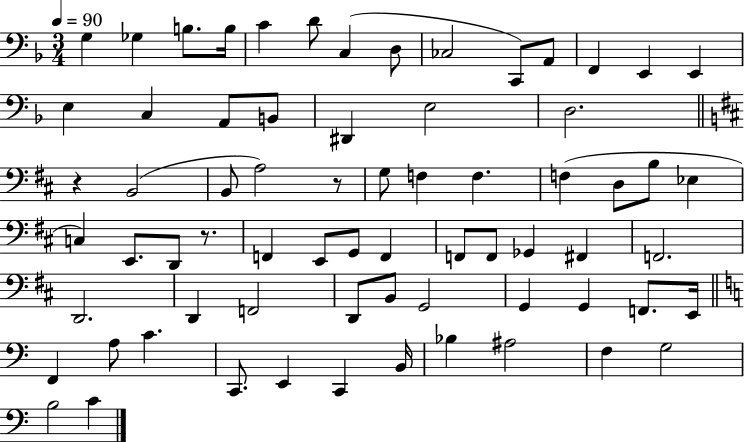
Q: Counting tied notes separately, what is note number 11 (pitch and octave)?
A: A2